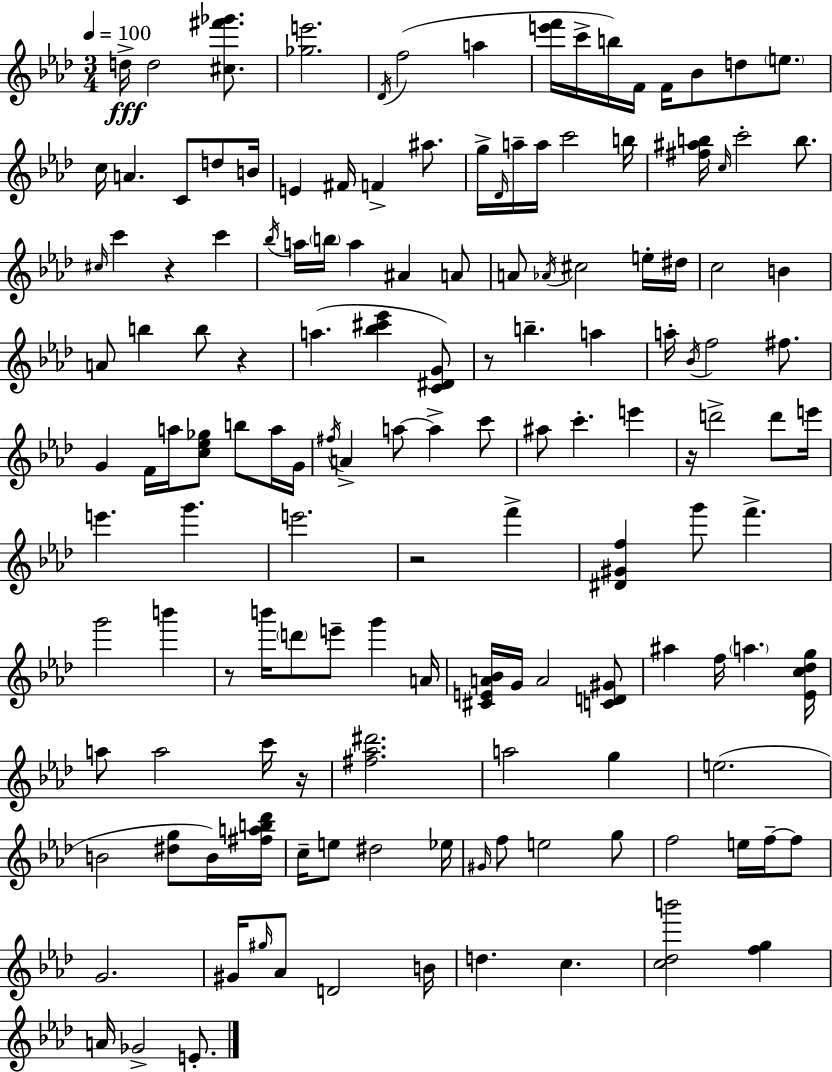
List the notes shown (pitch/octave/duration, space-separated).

D5/s D5/h [C#5,F#6,Gb6]/e. [Gb5,E6]/h. {Db4/s} F5/h A5/q [E6,F6]/s C6/s B5/s F4/s F4/s Bb4/e D5/e E5/e. C5/s A4/q. C4/e D5/e B4/s E4/q F#4/s F4/q A#5/e. G5/s {Db4/s} A5/s A5/s C6/h B5/s [F#5,A#5,B5]/s {C5/s} C6/h B5/e. {C#5/s} C6/q R/q C6/q {Bb5/s} A5/s B5/s A5/q A#4/q A4/e A4/e {Ab4/s} C#5/h E5/s D#5/s C5/h B4/q A4/e B5/q B5/e R/q A5/q. [Bb5,C#6,Eb6]/q [C4,D#4,G4]/e R/e B5/q. A5/q A5/s {Bb4/s} F5/h F#5/e. G4/q F4/s A5/s [C5,Eb5,Gb5]/e B5/e A5/s G4/s {F#5/s} A4/q A5/e A5/q C6/e A#5/e C6/q. E6/q R/s D6/h D6/e E6/s E6/q. G6/q. E6/h. R/h F6/q [D#4,G#4,F5]/q G6/e F6/q. G6/h B6/q R/e B6/s D6/e E6/e G6/q A4/s [C#4,E4,A4,Bb4]/s G4/s A4/h [C4,D4,G#4]/e A#5/q F5/s A5/q. [Eb4,C5,Db5,G5]/s A5/e A5/h C6/s R/s [F#5,Ab5,D#6]/h. A5/h G5/q E5/h. B4/h [D#5,G5]/e B4/s [F#5,A5,B5,Db6]/s C5/s E5/e D#5/h Eb5/s {G#4/s} F5/e E5/h G5/e F5/h E5/s F5/s F5/e G4/h. G#4/s {G#5/s} Ab4/e D4/h B4/s D5/q. C5/q. [C5,Db5,B6]/h [F5,G5]/q A4/s Gb4/h E4/e.